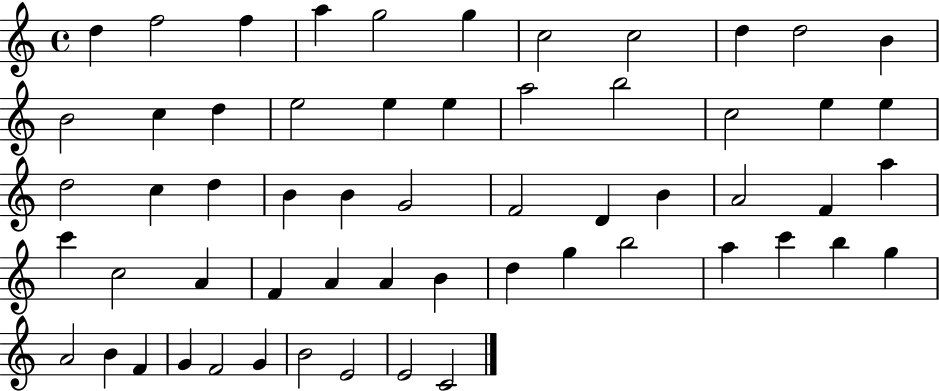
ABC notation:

X:1
T:
M:C
L:1/8
K:C
d2 f4 f2 | a2 g4 g2 | c4 c4 | d2 d4 B2 |
B4 c2 d2 | e4 e2 e2 | a4 b4 | c4 e2 e2 |
d4 c2 d2 | B2 B2 G4 | F4 D2 B2 | A4 F2 a2 |
c'2 c4 A2 | F2 A2 A2 B2 | d2 g2 b4 | a2 c'2 b2 g2 |
A4 B2 F2 | G2 F4 G2 | B4 E4 | E4 C4 |]